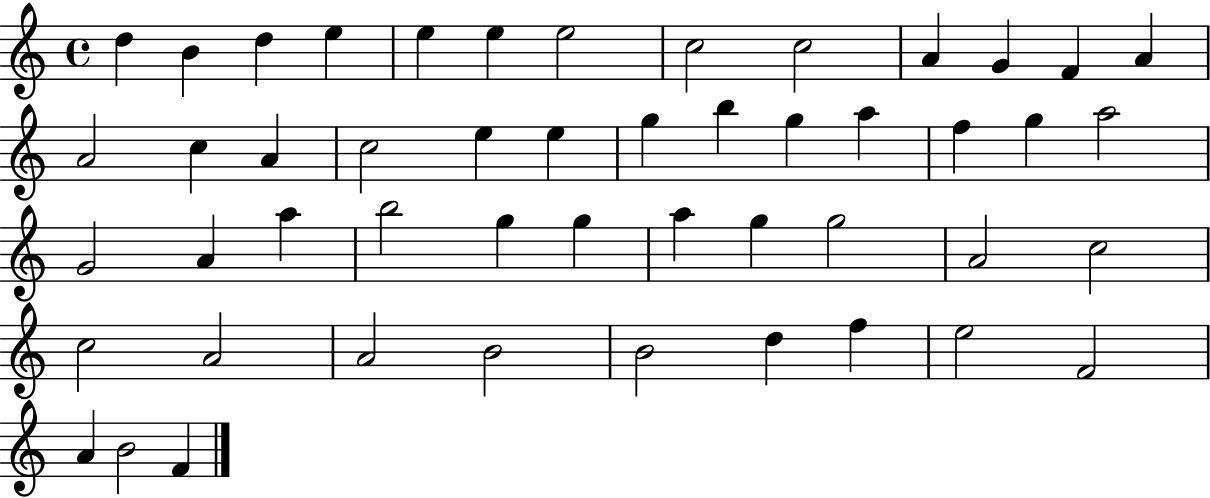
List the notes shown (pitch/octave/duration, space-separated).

D5/q B4/q D5/q E5/q E5/q E5/q E5/h C5/h C5/h A4/q G4/q F4/q A4/q A4/h C5/q A4/q C5/h E5/q E5/q G5/q B5/q G5/q A5/q F5/q G5/q A5/h G4/h A4/q A5/q B5/h G5/q G5/q A5/q G5/q G5/h A4/h C5/h C5/h A4/h A4/h B4/h B4/h D5/q F5/q E5/h F4/h A4/q B4/h F4/q